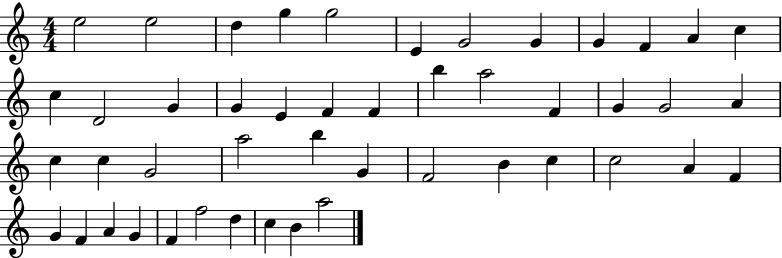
{
  \clef treble
  \numericTimeSignature
  \time 4/4
  \key c \major
  e''2 e''2 | d''4 g''4 g''2 | e'4 g'2 g'4 | g'4 f'4 a'4 c''4 | \break c''4 d'2 g'4 | g'4 e'4 f'4 f'4 | b''4 a''2 f'4 | g'4 g'2 a'4 | \break c''4 c''4 g'2 | a''2 b''4 g'4 | f'2 b'4 c''4 | c''2 a'4 f'4 | \break g'4 f'4 a'4 g'4 | f'4 f''2 d''4 | c''4 b'4 a''2 | \bar "|."
}